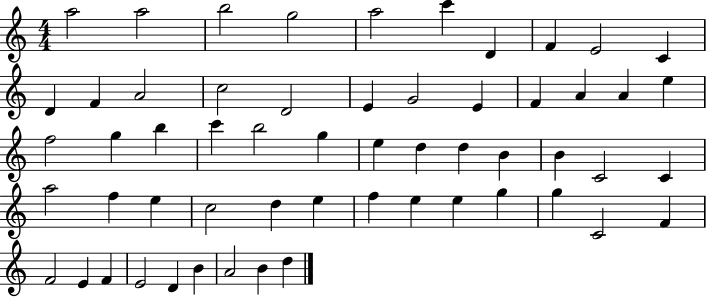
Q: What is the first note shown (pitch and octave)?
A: A5